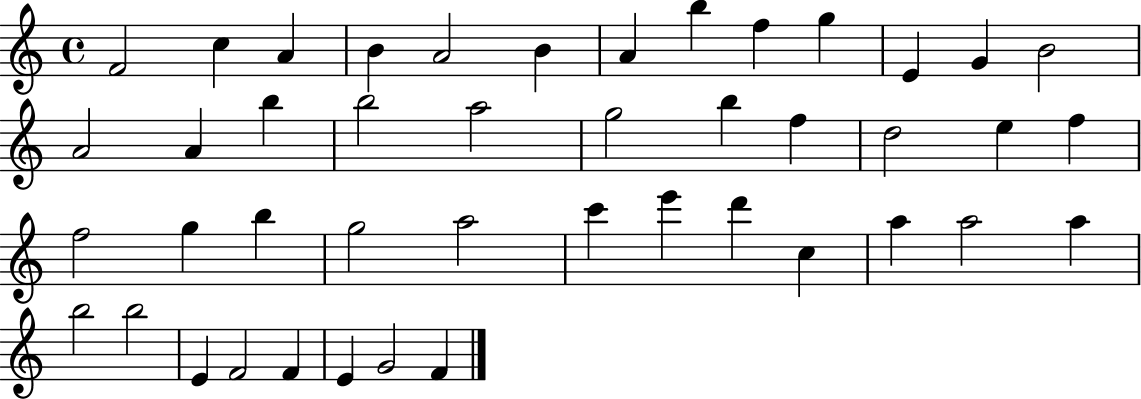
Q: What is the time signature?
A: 4/4